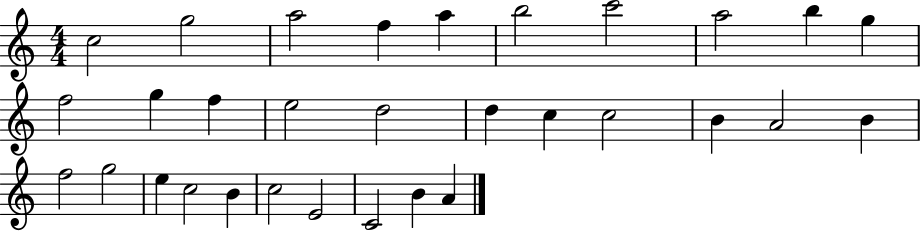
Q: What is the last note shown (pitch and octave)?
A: A4